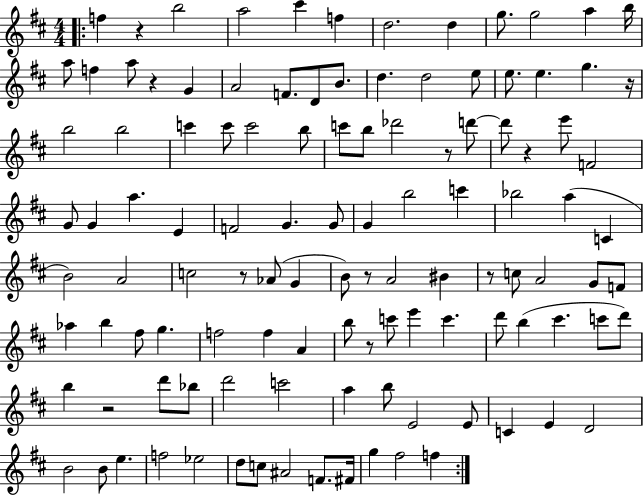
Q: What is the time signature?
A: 4/4